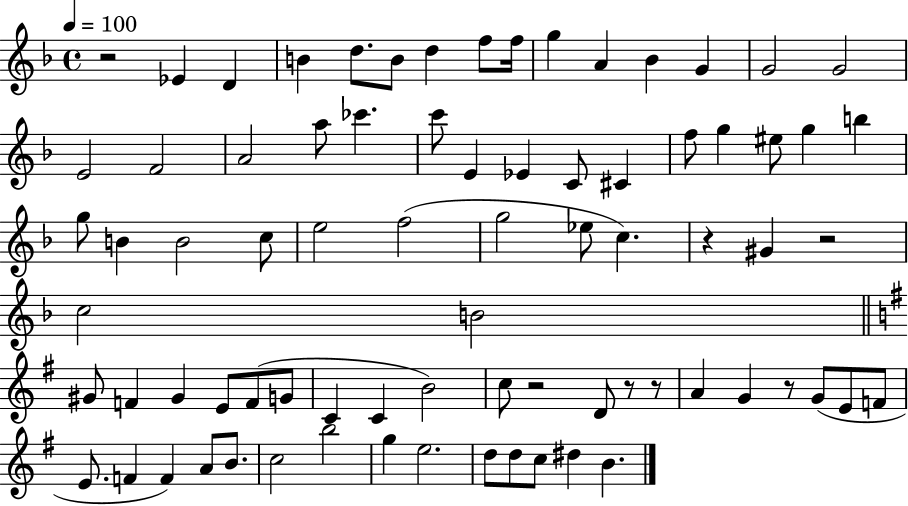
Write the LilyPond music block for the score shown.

{
  \clef treble
  \time 4/4
  \defaultTimeSignature
  \key f \major
  \tempo 4 = 100
  r2 ees'4 d'4 | b'4 d''8. b'8 d''4 f''8 f''16 | g''4 a'4 bes'4 g'4 | g'2 g'2 | \break e'2 f'2 | a'2 a''8 ces'''4. | c'''8 e'4 ees'4 c'8 cis'4 | f''8 g''4 eis''8 g''4 b''4 | \break g''8 b'4 b'2 c''8 | e''2 f''2( | g''2 ees''8 c''4.) | r4 gis'4 r2 | \break c''2 b'2 | \bar "||" \break \key g \major gis'8 f'4 gis'4 e'8 f'8( g'8 | c'4 c'4 b'2) | c''8 r2 d'8 r8 r8 | a'4 g'4 r8 g'8( e'8 f'8 | \break e'8. f'4 f'4) a'8 b'8. | c''2 b''2 | g''4 e''2. | d''8 d''8 c''8 dis''4 b'4. | \break \bar "|."
}